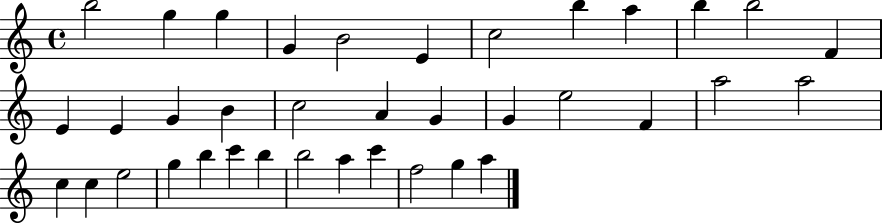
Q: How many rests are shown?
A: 0